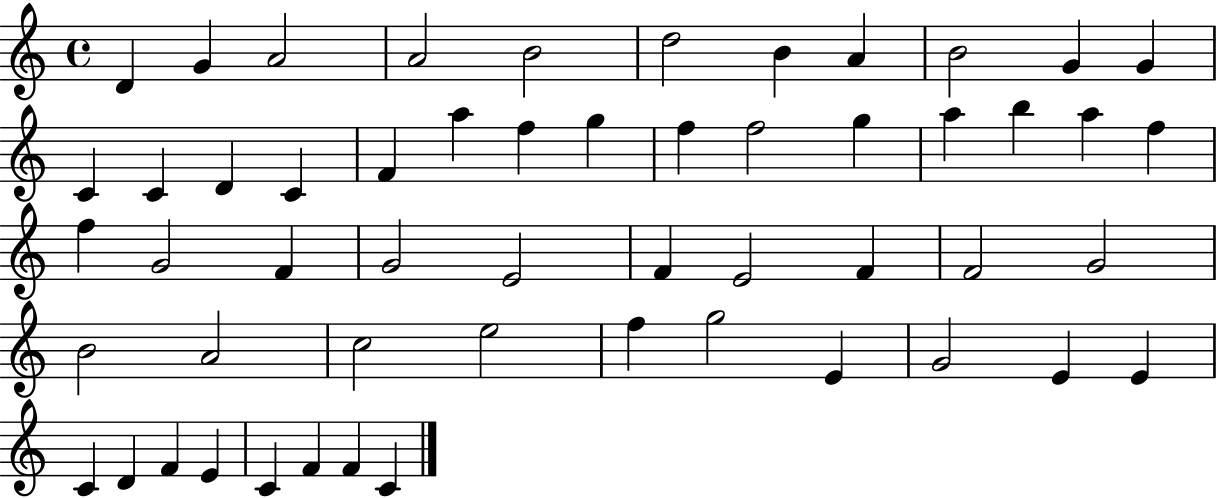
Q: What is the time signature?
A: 4/4